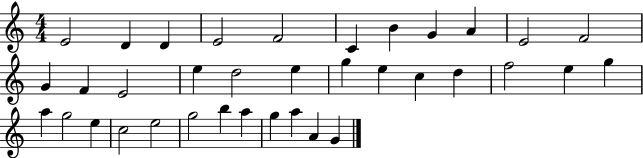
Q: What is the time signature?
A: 4/4